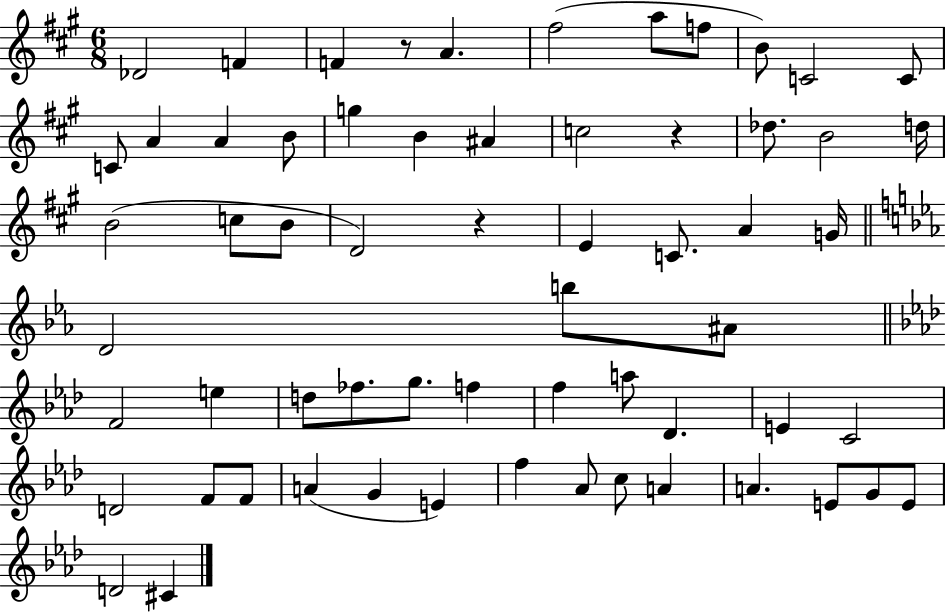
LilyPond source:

{
  \clef treble
  \numericTimeSignature
  \time 6/8
  \key a \major
  des'2 f'4 | f'4 r8 a'4. | fis''2( a''8 f''8 | b'8) c'2 c'8 | \break c'8 a'4 a'4 b'8 | g''4 b'4 ais'4 | c''2 r4 | des''8. b'2 d''16 | \break b'2( c''8 b'8 | d'2) r4 | e'4 c'8. a'4 g'16 | \bar "||" \break \key ees \major d'2 b''8 ais'8 | \bar "||" \break \key aes \major f'2 e''4 | d''8 fes''8. g''8. f''4 | f''4 a''8 des'4. | e'4 c'2 | \break d'2 f'8 f'8 | a'4( g'4 e'4) | f''4 aes'8 c''8 a'4 | a'4. e'8 g'8 e'8 | \break d'2 cis'4 | \bar "|."
}